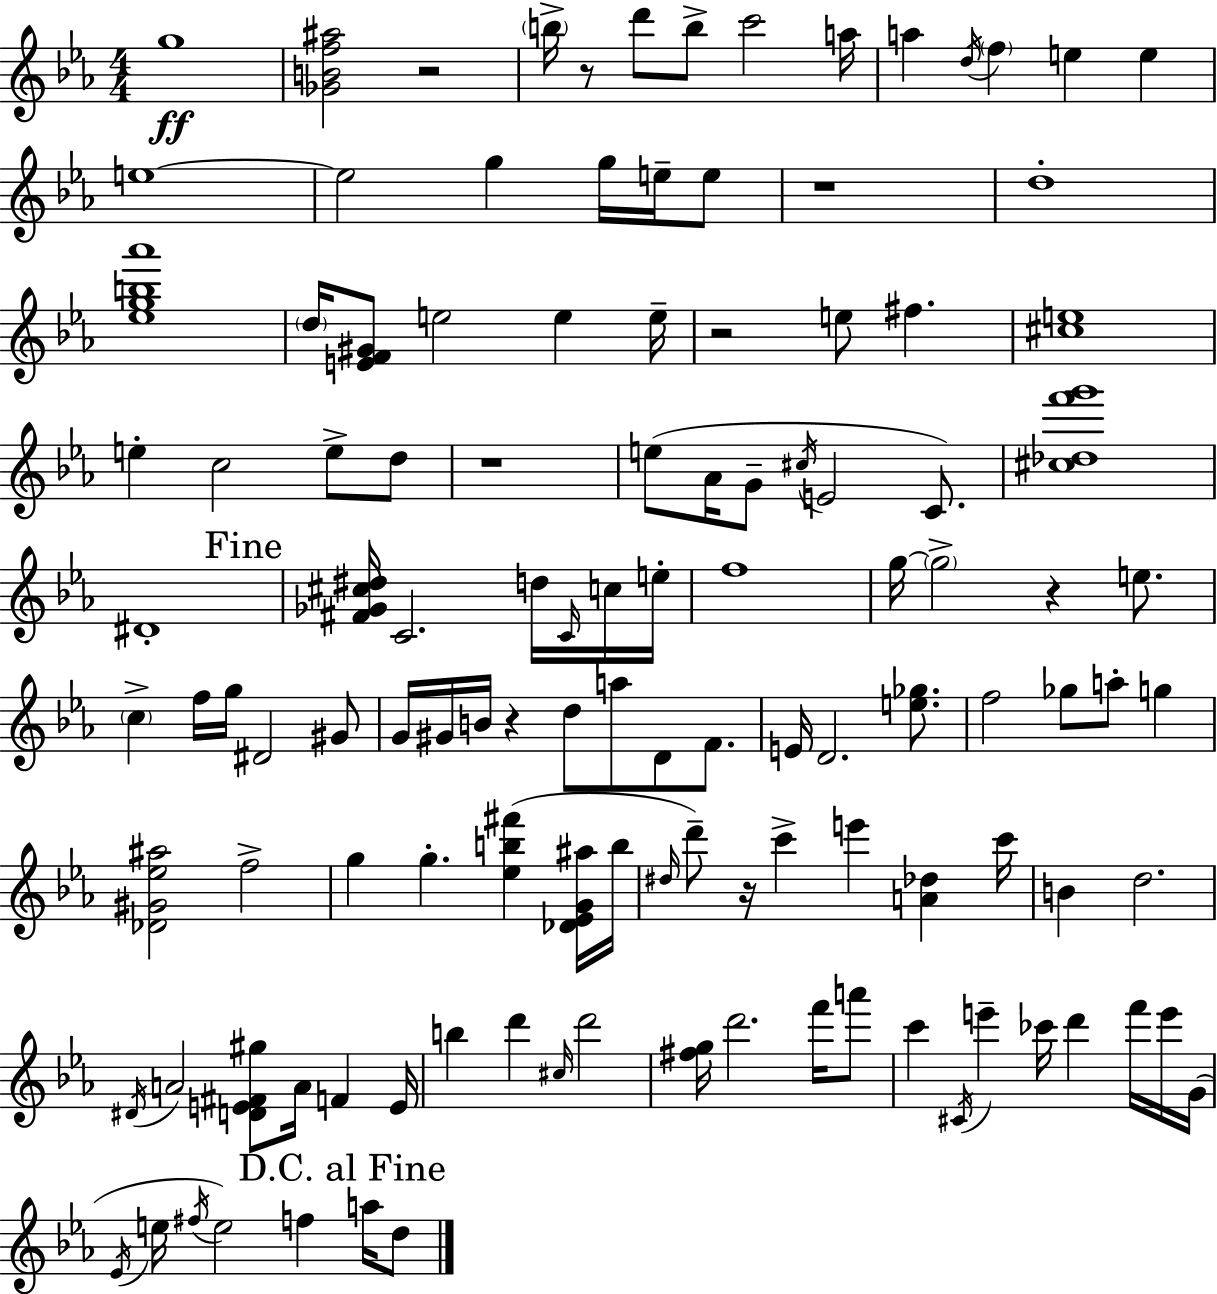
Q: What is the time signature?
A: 4/4